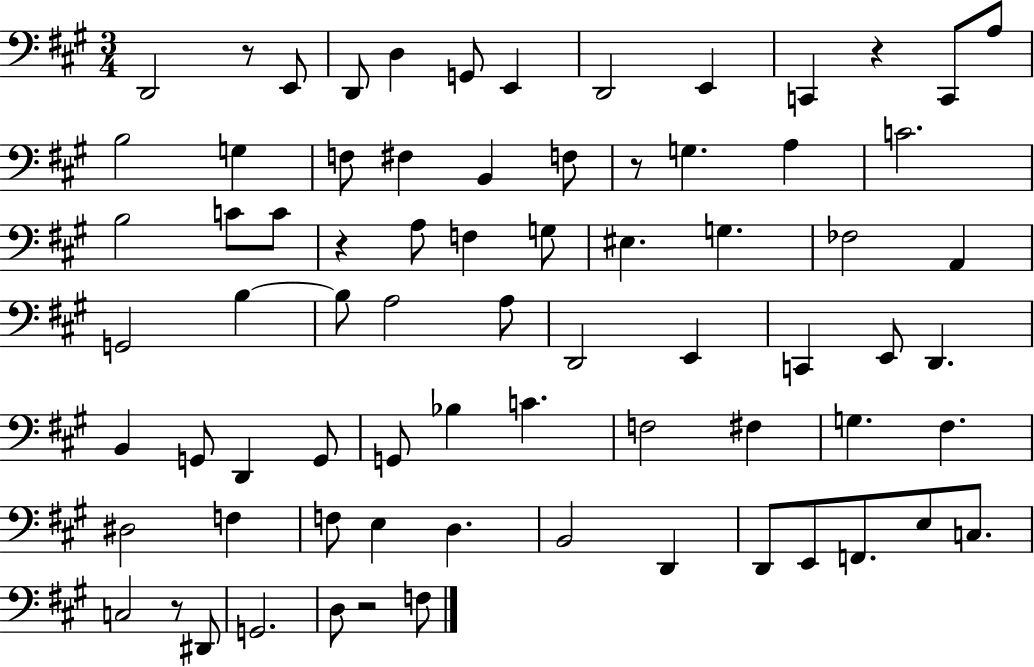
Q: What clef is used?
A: bass